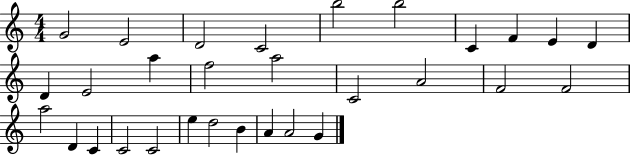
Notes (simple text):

G4/h E4/h D4/h C4/h B5/h B5/h C4/q F4/q E4/q D4/q D4/q E4/h A5/q F5/h A5/h C4/h A4/h F4/h F4/h A5/h D4/q C4/q C4/h C4/h E5/q D5/h B4/q A4/q A4/h G4/q